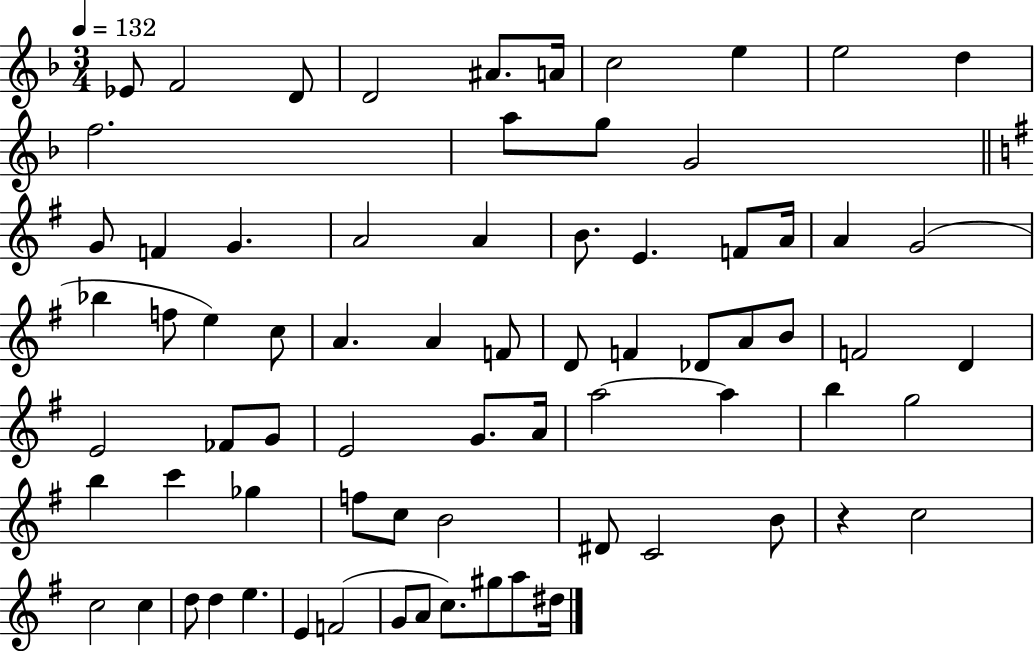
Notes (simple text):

Eb4/e F4/h D4/e D4/h A#4/e. A4/s C5/h E5/q E5/h D5/q F5/h. A5/e G5/e G4/h G4/e F4/q G4/q. A4/h A4/q B4/e. E4/q. F4/e A4/s A4/q G4/h Bb5/q F5/e E5/q C5/e A4/q. A4/q F4/e D4/e F4/q Db4/e A4/e B4/e F4/h D4/q E4/h Fb4/e G4/e E4/h G4/e. A4/s A5/h A5/q B5/q G5/h B5/q C6/q Gb5/q F5/e C5/e B4/h D#4/e C4/h B4/e R/q C5/h C5/h C5/q D5/e D5/q E5/q. E4/q F4/h G4/e A4/e C5/e. G#5/e A5/e D#5/s